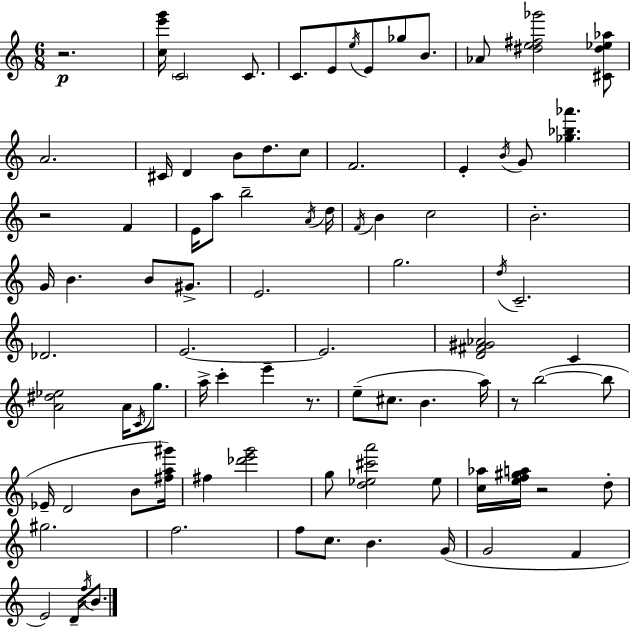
{
  \clef treble
  \numericTimeSignature
  \time 6/8
  \key c \major
  r2.\p | <c'' e''' g'''>16 \parenthesize c'2 c'8. | c'8. e'8 \acciaccatura { e''16 } e'8 ges''8 b'8. | aes'8 <dis'' e'' fis'' ges'''>2 <cis' dis'' ees'' aes''>8 | \break a'2. | cis'16 d'4 b'8 d''8. c''8 | f'2. | e'4-. \acciaccatura { b'16 } g'8 <ges'' bes'' aes'''>4. | \break r2 f'4 | e'16 a''8 b''2-- \acciaccatura { a'16 } d''16 | \acciaccatura { f'16 } b'4 c''2 | b'2.-. | \break g'16 b'4. b'8 gis'8.-> | e'2. | g''2. | \acciaccatura { d''16 } c'2.-- | \break des'2. | e'2.~ | e'2. | <d' fis' gis' aes'>2 c'4 | \break <a' dis'' ees''>2 a'16 \acciaccatura { c'16 } g''8. | a''16-> c'''4-. e'''4-- r8. | e''8--( cis''8. b'4. a''16) | r8 b''2~( b''8 | \break ees'16-- d'2 b'8 <fis'' a'' gis'''>16) | fis''4 <des''' e''' g'''>2 | g''8 <d'' ees'' cis''' a'''>2 ees''8 | <c'' aes''>16 <e'' f'' gis'' a''>16 r2 d''8-. | \break gis''2. | f''2. | f''8 c''8. b'4. g'16( | g'2 f'4 | \break e'2) d'16-- \acciaccatura { f''16 } b'8. | \bar "|."
}